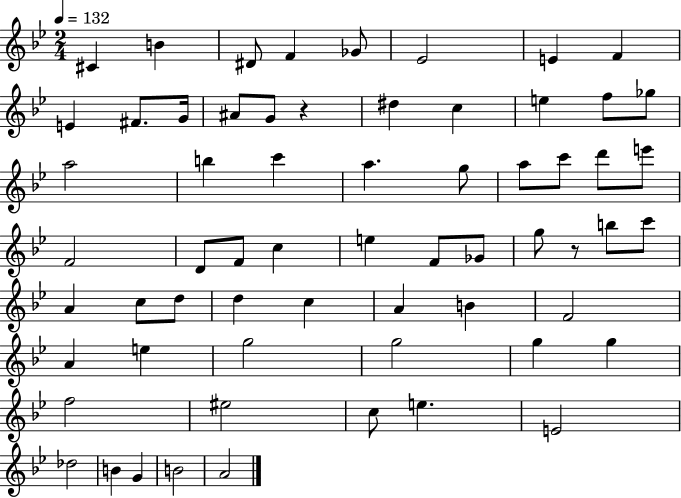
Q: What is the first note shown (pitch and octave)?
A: C#4